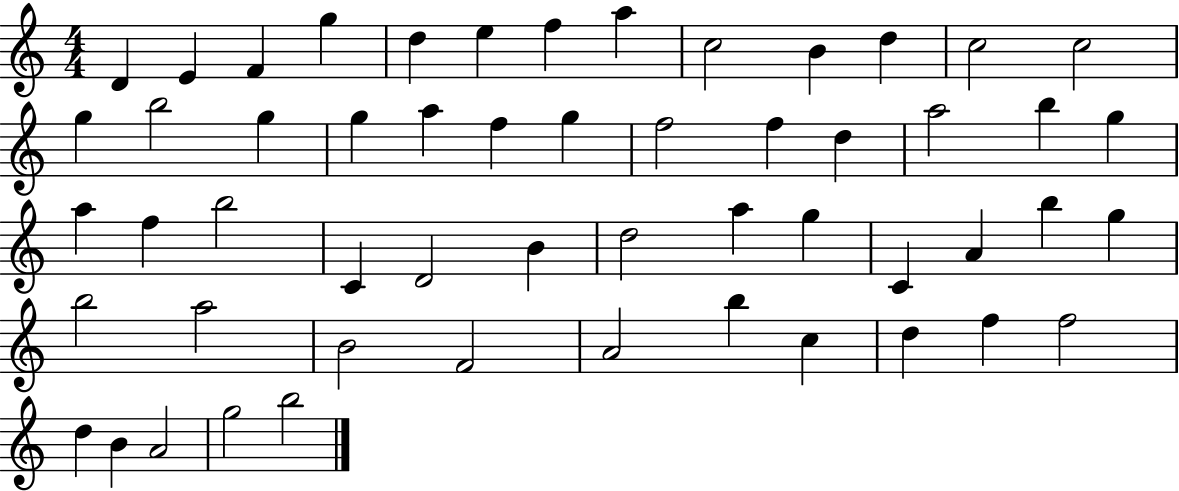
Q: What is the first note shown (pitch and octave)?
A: D4